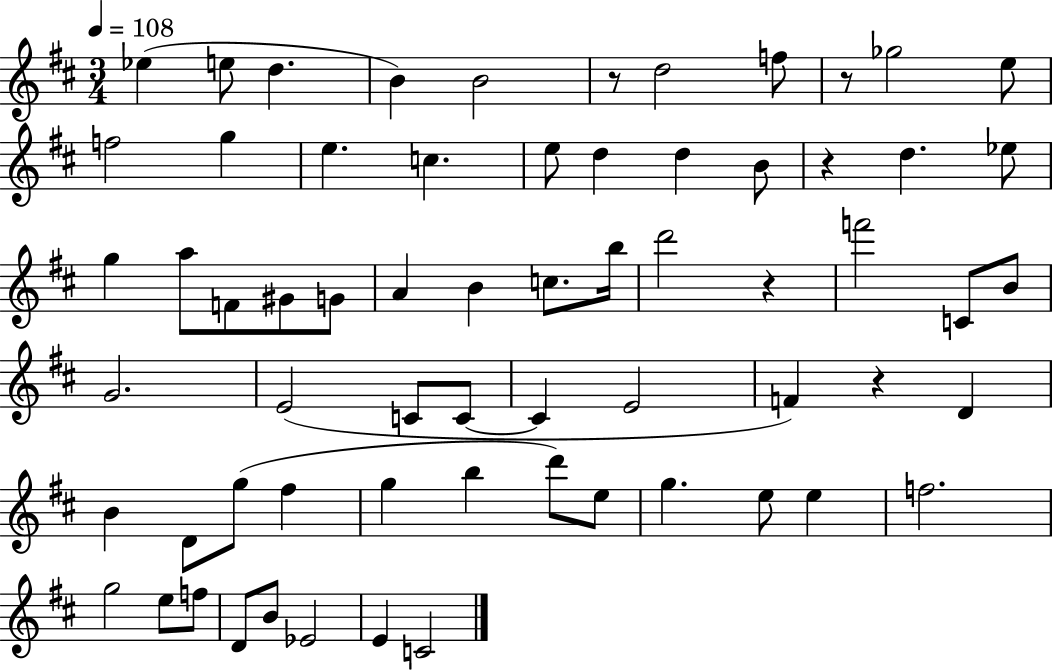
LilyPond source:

{
  \clef treble
  \numericTimeSignature
  \time 3/4
  \key d \major
  \tempo 4 = 108
  ees''4( e''8 d''4. | b'4) b'2 | r8 d''2 f''8 | r8 ges''2 e''8 | \break f''2 g''4 | e''4. c''4. | e''8 d''4 d''4 b'8 | r4 d''4. ees''8 | \break g''4 a''8 f'8 gis'8 g'8 | a'4 b'4 c''8. b''16 | d'''2 r4 | f'''2 c'8 b'8 | \break g'2. | e'2( c'8 c'8~ | c'4 e'2 | f'4) r4 d'4 | \break b'4 d'8 g''8( fis''4 | g''4 b''4 d'''8) e''8 | g''4. e''8 e''4 | f''2. | \break g''2 e''8 f''8 | d'8 b'8 ees'2 | e'4 c'2 | \bar "|."
}